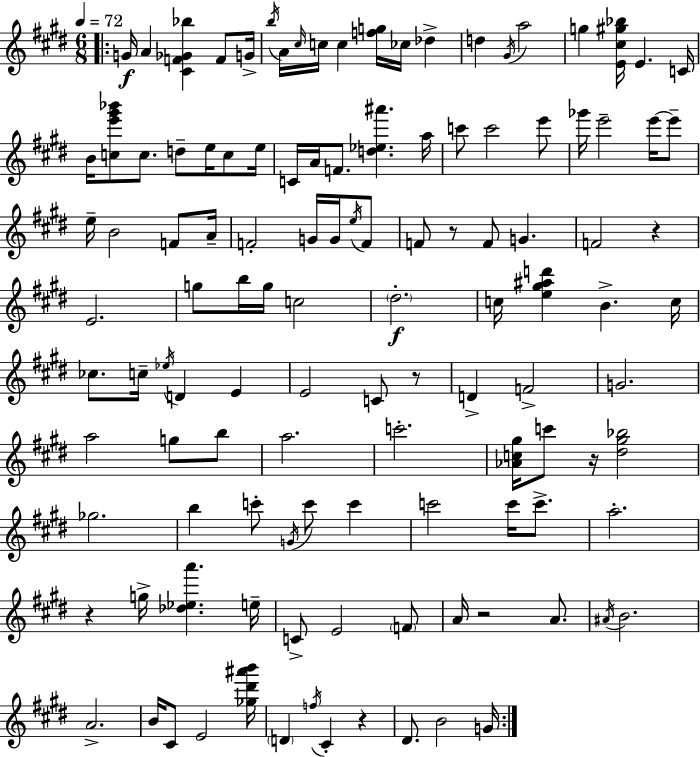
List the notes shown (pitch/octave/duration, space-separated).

G4/s A4/q [C#4,F4,Gb4,Bb5]/q F4/e G4/s {B5/s} A4/s {C#5/s} C5/s C5/q [F5,G5]/s Cb5/s Db5/q D5/q {G#4/s} A5/h G5/q [E4,C#5,G#5,Bb5]/s E4/q. C4/s B4/s [C5,E6,G#6,Bb6]/e C5/e. D5/e E5/s C5/e E5/s C4/s A4/s F4/e. [D5,Eb5,A#6]/q. A5/s C6/e C6/h E6/e Gb6/s E6/h E6/s E6/e E5/s B4/h F4/e A4/s F4/h G4/s G4/s {E5/s} F4/e F4/e R/e F4/e G4/q. F4/h R/q E4/h. G5/e B5/s G5/s C5/h D#5/h. C5/s [E5,G#5,A#5,D6]/q B4/q. C5/s Cb5/e. C5/s {Eb5/s} D4/q E4/q E4/h C4/e R/e D4/q F4/h G4/h. A5/h G5/e B5/e A5/h. C6/h. [Ab4,C5,G#5]/s C6/e R/s [D#5,G#5,Bb5]/h Gb5/h. B5/q C6/e {G4/s} C6/e C6/q C6/h C6/s C6/e. A5/h. R/q G5/s [Db5,Eb5,A6]/q. E5/s C4/e E4/h F4/e A4/s R/h A4/e. {A#4/s} B4/h. A4/h. B4/s C#4/e E4/h [Gb5,D#6,A#6,B6]/s D4/q {F5/s} C#4/q R/q D#4/e. B4/h G4/s